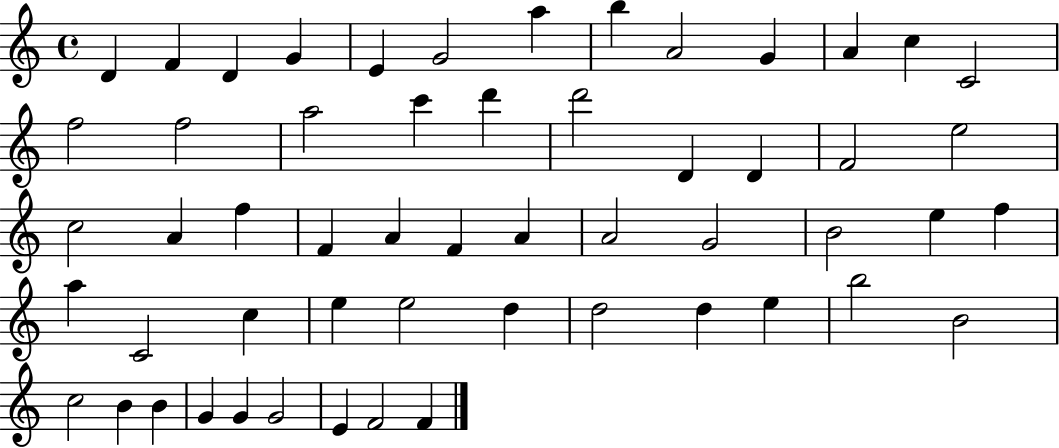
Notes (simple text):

D4/q F4/q D4/q G4/q E4/q G4/h A5/q B5/q A4/h G4/q A4/q C5/q C4/h F5/h F5/h A5/h C6/q D6/q D6/h D4/q D4/q F4/h E5/h C5/h A4/q F5/q F4/q A4/q F4/q A4/q A4/h G4/h B4/h E5/q F5/q A5/q C4/h C5/q E5/q E5/h D5/q D5/h D5/q E5/q B5/h B4/h C5/h B4/q B4/q G4/q G4/q G4/h E4/q F4/h F4/q